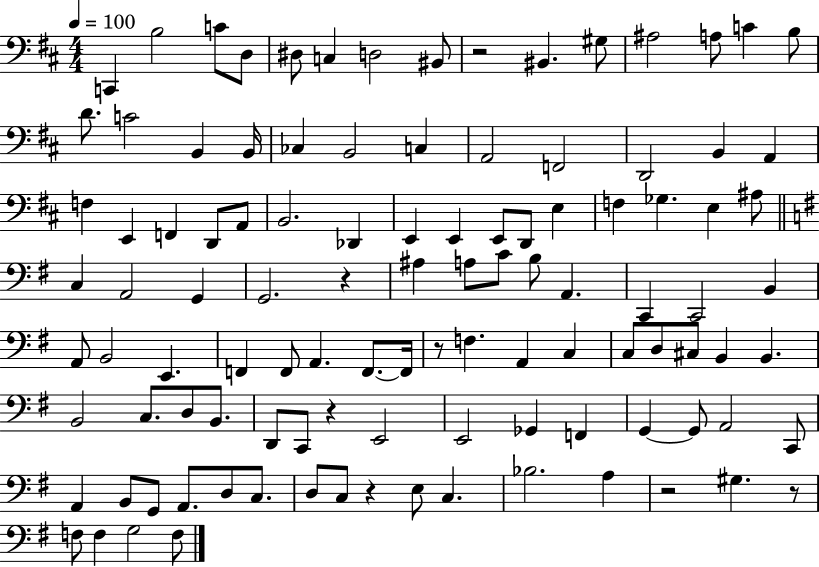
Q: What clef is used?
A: bass